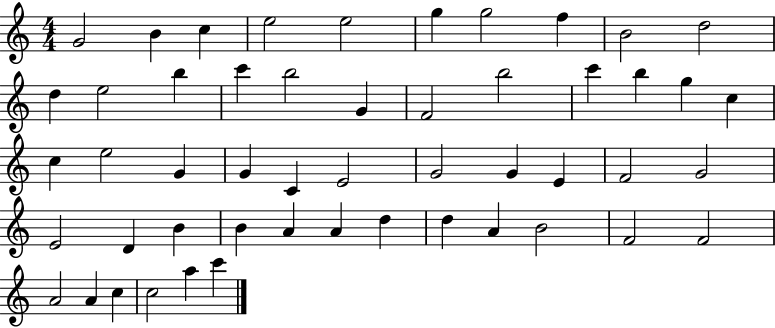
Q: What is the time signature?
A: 4/4